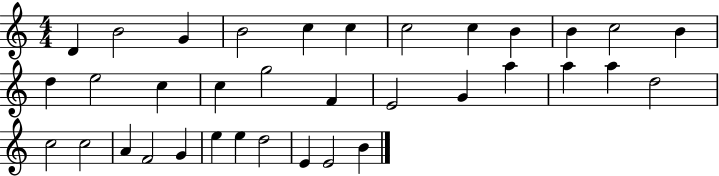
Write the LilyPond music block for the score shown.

{
  \clef treble
  \numericTimeSignature
  \time 4/4
  \key c \major
  d'4 b'2 g'4 | b'2 c''4 c''4 | c''2 c''4 b'4 | b'4 c''2 b'4 | \break d''4 e''2 c''4 | c''4 g''2 f'4 | e'2 g'4 a''4 | a''4 a''4 d''2 | \break c''2 c''2 | a'4 f'2 g'4 | e''4 e''4 d''2 | e'4 e'2 b'4 | \break \bar "|."
}